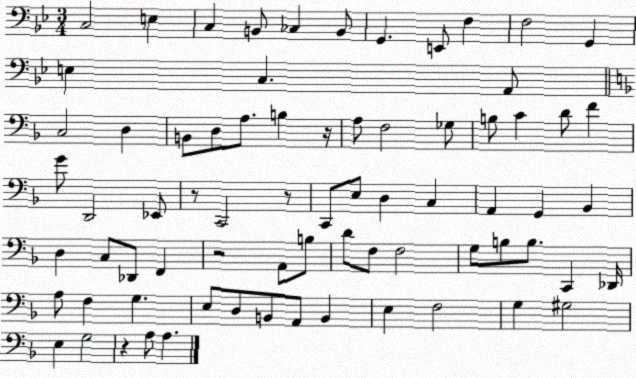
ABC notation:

X:1
T:
M:3/4
L:1/8
K:Bb clef=bass
C,4 =E,2 | C,2 =B,, _C,2 =B,, | G,,3 =E,, F,2 | F,4 G,,2 |
=E,2 C,3 A,, ||
K:Dm clef=bass
C,4 D,2 | =B,, D, A,3/2 =B,2 z/2 | A, F,4 _G, | =B, C2 D F2 |
G D,,4 _E,, | z C,,4 z | C,, E, D,2 C,2 | A,,2 G,,2 B,,2 |
D,2 C, _D,, F,,2 | z4 A,, =B, | D F, F,4 | G, =B, =B,3/2 C,,2 _D,,/2 |
A, F,2 G,3 | E, D, =B,, A,, =B,,2 | E,2 F,4 | G,2 ^G,4 |
E,2 G,4 | z2 A, A,3 |]